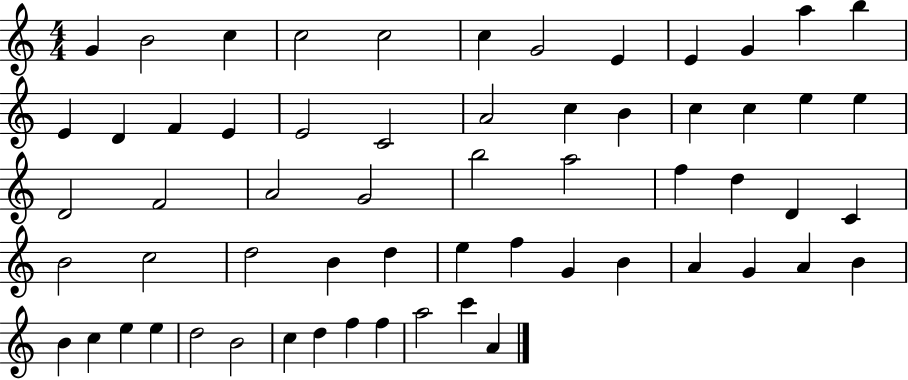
{
  \clef treble
  \numericTimeSignature
  \time 4/4
  \key c \major
  g'4 b'2 c''4 | c''2 c''2 | c''4 g'2 e'4 | e'4 g'4 a''4 b''4 | \break e'4 d'4 f'4 e'4 | e'2 c'2 | a'2 c''4 b'4 | c''4 c''4 e''4 e''4 | \break d'2 f'2 | a'2 g'2 | b''2 a''2 | f''4 d''4 d'4 c'4 | \break b'2 c''2 | d''2 b'4 d''4 | e''4 f''4 g'4 b'4 | a'4 g'4 a'4 b'4 | \break b'4 c''4 e''4 e''4 | d''2 b'2 | c''4 d''4 f''4 f''4 | a''2 c'''4 a'4 | \break \bar "|."
}